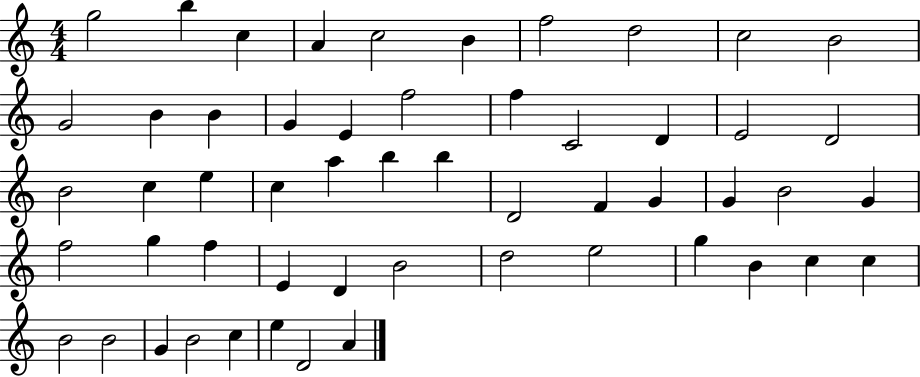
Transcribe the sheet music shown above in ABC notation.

X:1
T:
M:4/4
L:1/8
K:C
g4 b2 c2 | A2 c4 B2 | f4 d4 | c4 B4 |
G4 B2 B2 | G2 E2 f4 | f2 C4 D2 | E4 D4 |
B4 c2 e2 | c2 a2 b2 b2 | D4 F2 G2 | G2 B4 G2 |
f4 g2 f2 | E2 D2 B4 | d4 e4 | g2 B2 c2 c2 |
B4 B4 | G2 B4 c2 | e2 D4 A2 |]